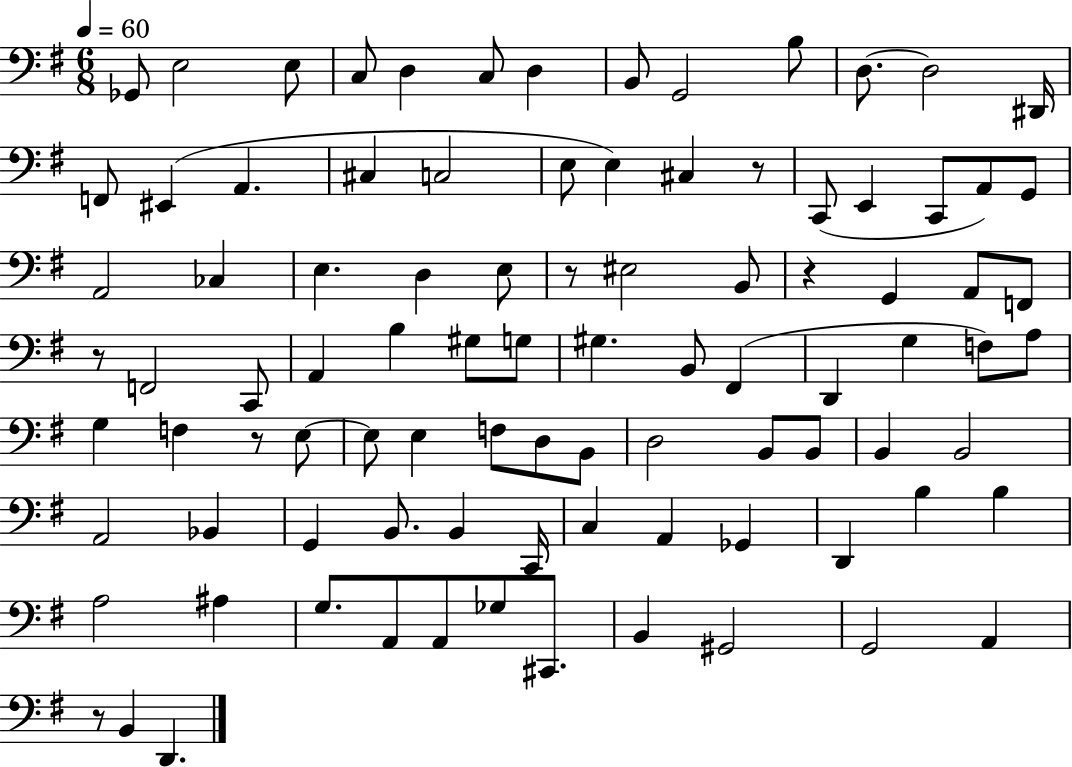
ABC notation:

X:1
T:
M:6/8
L:1/8
Q:1/4=60
K:G clef=bass
_G,, E,4 E, | C, D,2 C, D,2 | B,, G,,4 B, | D,3/2- D,4 ^D,,/2 |
=F,, (^E,,2 A,,3 | ^C,2 =C,4 | E, E,2) ^C,2 z | (C,, E,,2 C,, A,,) G,, |
A,,4 _C,2 | E,3 D,2 E, | z ^E,4 B,, | z2 G,,2 A,, =F,, |
z =F,,4 C,, | A,,2 B,2 ^G, =G, | ^G,3 B,, (F,,2 | D,,2 G,2 =F,) A, |
G,2 =F,2 z E,- | E, E,2 =F, D, B,, | D,4 B,, B,, | B,,2 B,,4 |
A,,4 _B,,2 | G,,2 B,,3/2 B,,2 C,,/2 | C,2 A,,2 _G,,2 | D,,2 B,2 B,2 |
A,4 ^A,2 | G,3/2 A,, A,, _G, ^C,,3/2 | B,,2 ^G,,4 | G,,4 A,,2 |
z B,,2 D,,3 |]